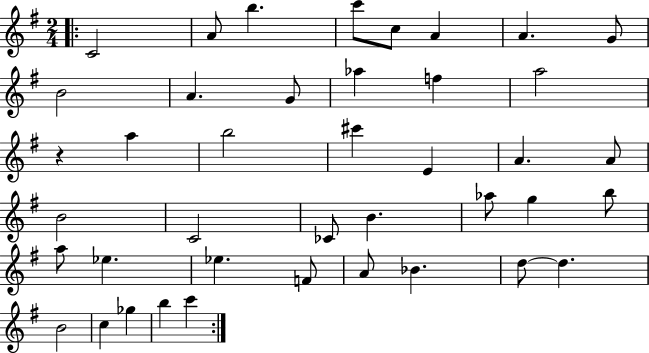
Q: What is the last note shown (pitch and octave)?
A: C6